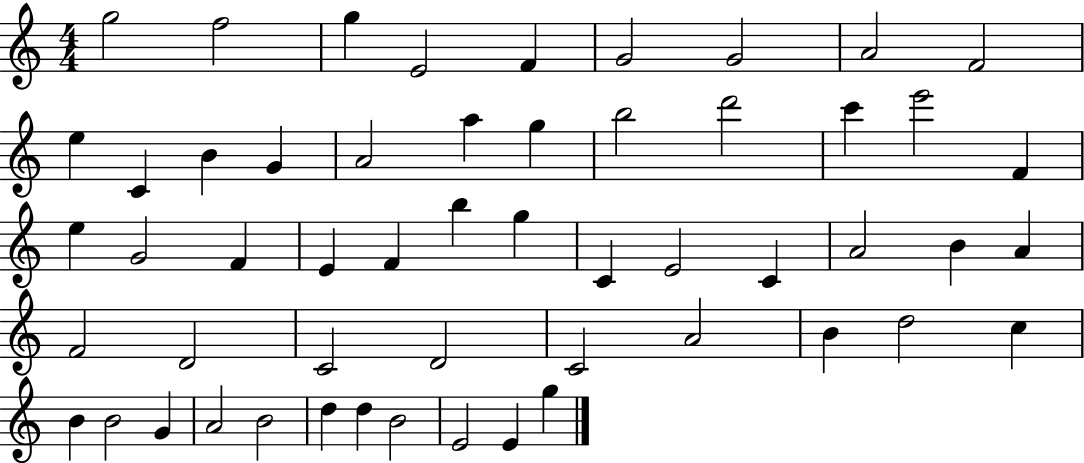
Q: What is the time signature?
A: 4/4